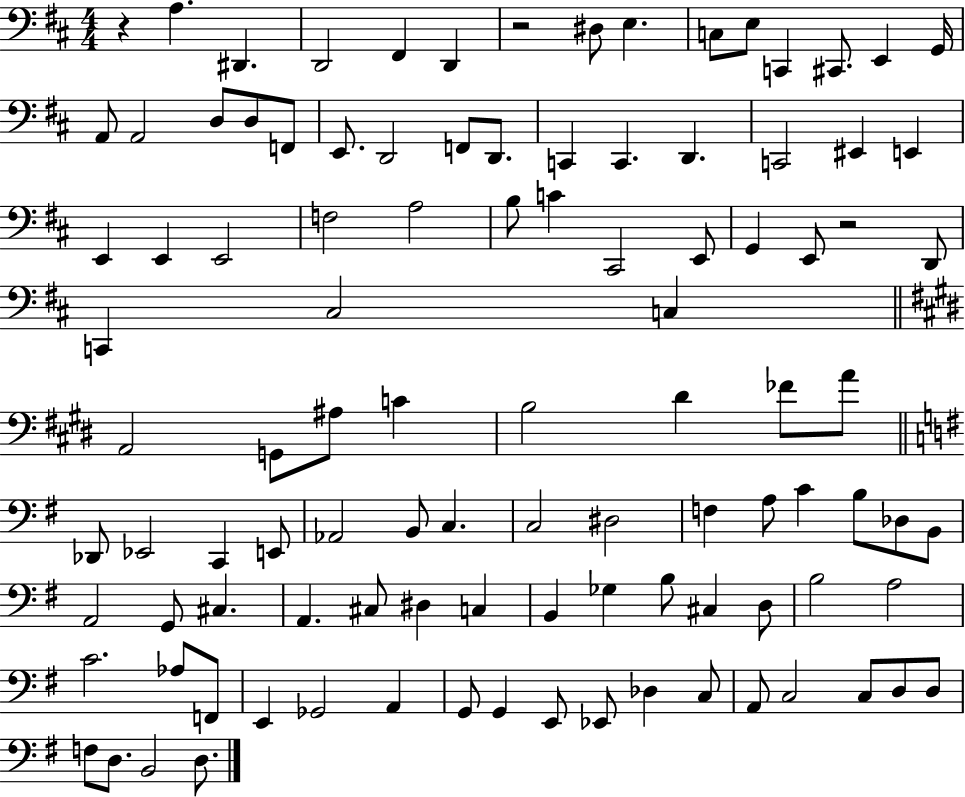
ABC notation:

X:1
T:
M:4/4
L:1/8
K:D clef=bass
z2 A,3 ^D,,3 | D,,4 F,,2 D,,2 | z4 ^D, E,3 | =C, E, =C,,2 ^C,,3/2 E,,2 G,,/2 |
A,, A,,4 D, D, =F,, | E,,3/2 D,,4 =F,, D,,3/2 | =C,,2 =C,,3 D,,3 | =C,,4 ^E,,2 =E,,2 |
E,,2 E,,2 E,,4 | =F,4 A,4 | B, =C2 ^C,,4 E,, | G,,2 E,, z4 D,, |
=C,,2 ^C,4 =C,2 ||
K:E clef=bass
A,,4 =G,, ^A, =C2 | B,4 D2 _F A ||
K:G clef=bass
_D,, _E,,4 C,,2 =E,, | _A,,4 B,, C,3 | C,4 ^D,4 | =F,2 A, C2 B, _D, B,, |
A,,4 G,, ^C,3 | A,,3 ^C, ^D,2 =C,2 | B,,2 _G,2 B, ^C,2 D, | B,4 A,4 |
C6 _A, =F,, | E,,2 _G,,4 A,,2 | G,, G,,2 E,, _E,, _D,2 C, | A,, C,4 C, D, D, |
=F, D,3/2 B,,4 D,3/2 |]